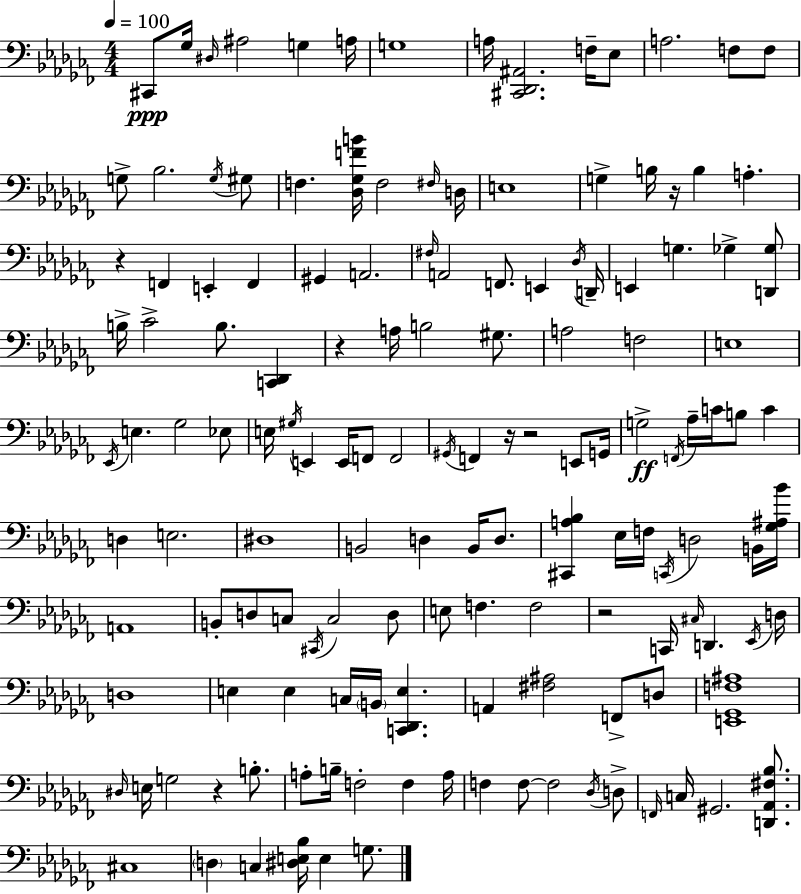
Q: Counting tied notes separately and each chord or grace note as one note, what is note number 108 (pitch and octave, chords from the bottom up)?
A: [C2,Db2,E3]